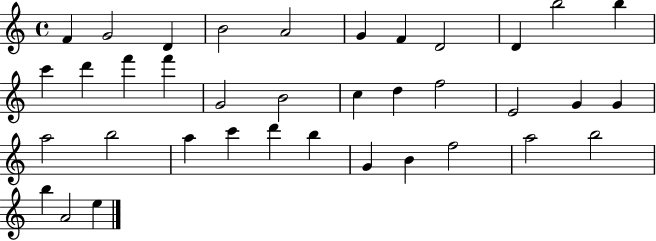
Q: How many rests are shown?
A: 0